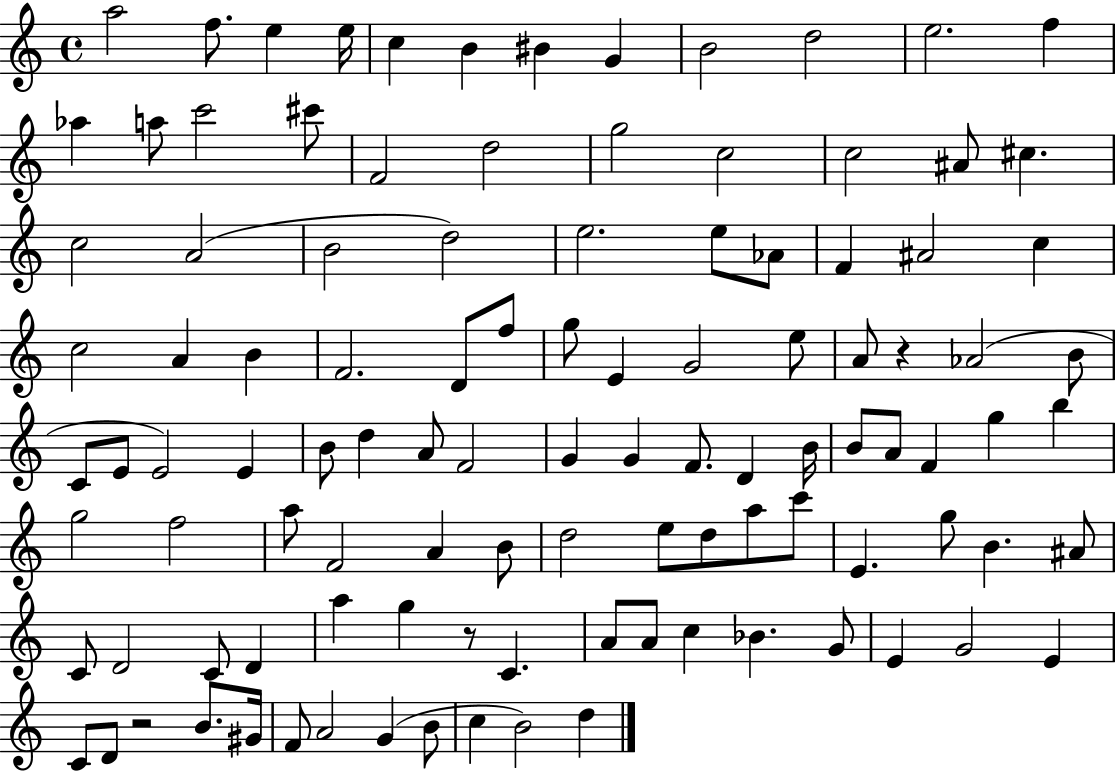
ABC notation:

X:1
T:
M:C
L:1/8
K:C
a4 f3/2 e2 e/2 | c2 B2 ^B2 G2 | B4 d4 | e6 f2 |
_a2 =a c'4 ^c' | F4 d4 | g4 c4 | c4 ^A ^c3 |
c4 (A4 | B4 d4) | e6 e _A | F2 ^A4 c2 |
c4 A2 B2 | F6 D f | g E2 G4 e | A z2 (_A4 B |
C E E4) E2 | B d2 A F4 | G2 G2 F3/2 D2 B/2 | B A F2 g2 b2 |
g4 f4 | a F4 A2 B | d4 e d a c' | E3 g B3 ^A |
C D4 C D2 | a2 g2 z C3 | A A c2 _B3 G | E2 G4 E2 |
C D z4 B3/2 ^G/2 | F A4 (G2 B | c2 B4) d2 |]